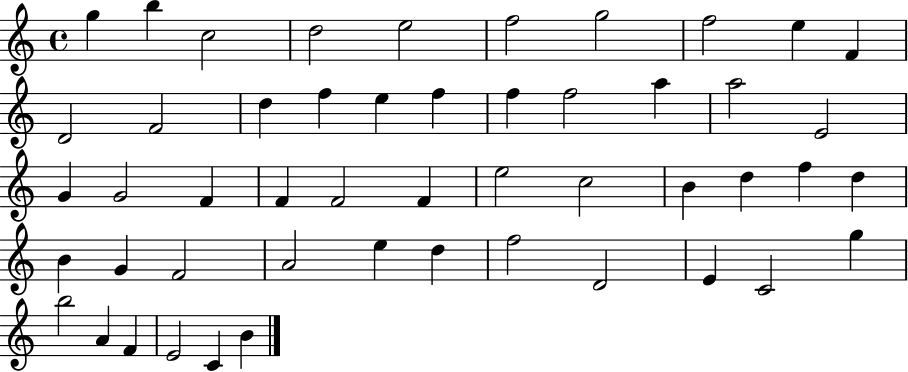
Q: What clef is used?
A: treble